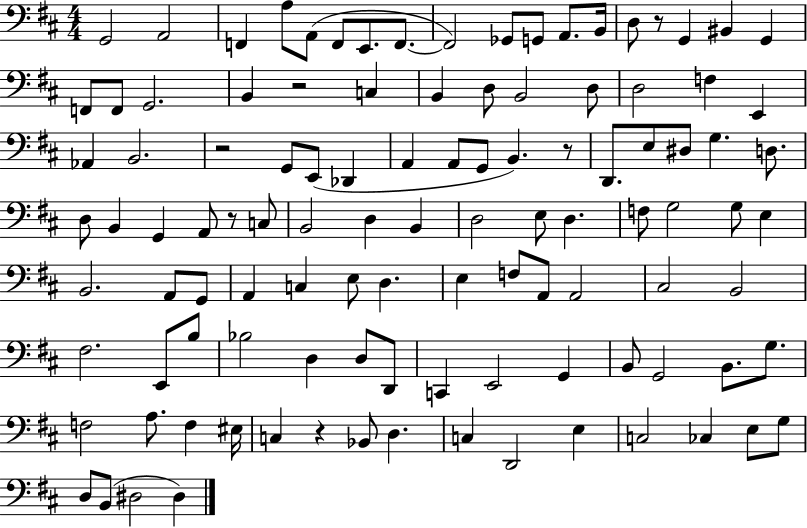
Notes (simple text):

G2/h A2/h F2/q A3/e A2/e F2/e E2/e. F2/e. F2/h Gb2/e G2/e A2/e. B2/s D3/e R/e G2/q B#2/q G2/q F2/e F2/e G2/h. B2/q R/h C3/q B2/q D3/e B2/h D3/e D3/h F3/q E2/q Ab2/q B2/h. R/h G2/e E2/e Db2/q A2/q A2/e G2/e B2/q. R/e D2/e. E3/e D#3/e G3/q. D3/e. D3/e B2/q G2/q A2/e R/e C3/e B2/h D3/q B2/q D3/h E3/e D3/q. F3/e G3/h G3/e E3/q B2/h. A2/e G2/e A2/q C3/q E3/e D3/q. E3/q F3/e A2/e A2/h C#3/h B2/h F#3/h. E2/e B3/e Bb3/h D3/q D3/e D2/e C2/q E2/h G2/q B2/e G2/h B2/e. G3/e. F3/h A3/e. F3/q E#3/s C3/q R/q Bb2/e D3/q. C3/q D2/h E3/q C3/h Cb3/q E3/e G3/e D3/e B2/e D#3/h D#3/q